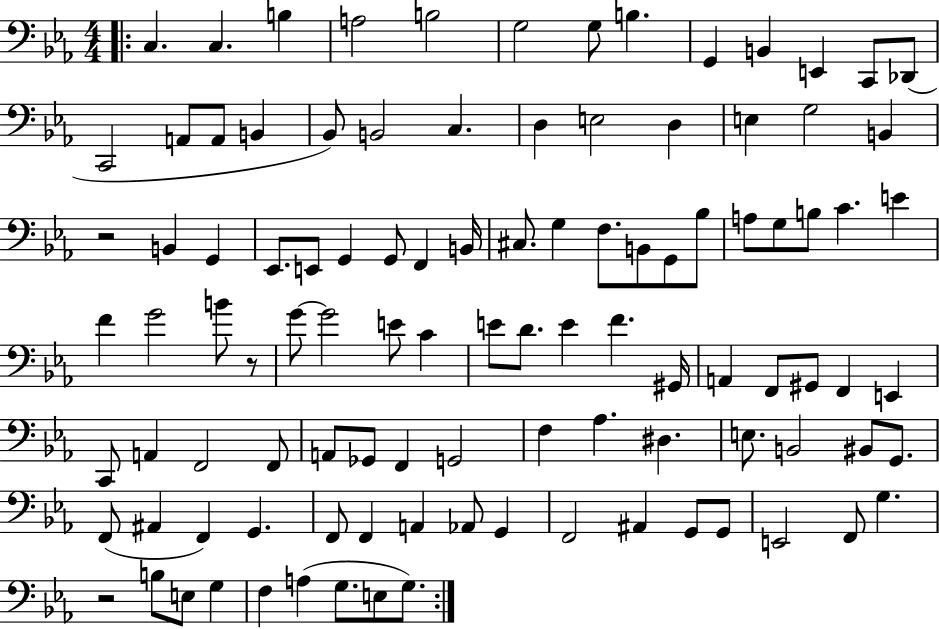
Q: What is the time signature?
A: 4/4